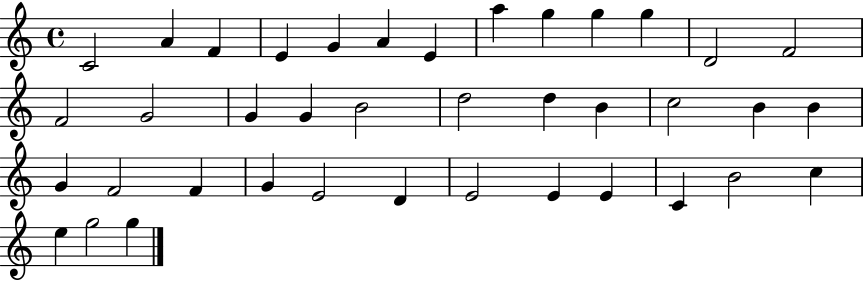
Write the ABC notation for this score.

X:1
T:
M:C
L:1/8
K:C
C4 A2 F2 | E2 G2 A2 E2 | a2 g2 g2 g2 | D4 F4 |
F4 G4 | G2 G2 B4 | d4 d2 B2 | c4 B2 B2 |
G2 F4 F2 | G2 E4 D2 | E4 E2 E2 | C2 B4 c2 |
e2 g4 g2 |]